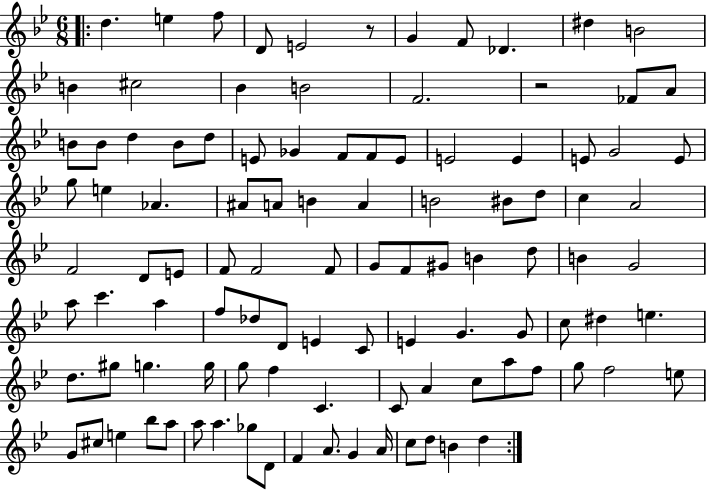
X:1
T:
M:6/8
L:1/8
K:Bb
|: d3 =e2 f | D =E4 z | G2 F _D3 | ^d2 =B4 |
=B2 ^c4 | B2 =B4 | F6 | z4 _F A |
=B =B d2 =B d | =E _G2 F F =E | =E4 =E2 | =E G4 =E |
g =e2 _A3 | ^A =A =B2 =A2 | =B4 ^B d | c2 A4 |
F4 D =E | F F4 F | G F ^G =B2 d | =B2 G4 |
a c'3 a2 | f _d =D =E2 C | =E2 G3 G | c ^d2 =e3 |
d3/2 ^g =g3 =g/2 | g f2 C3 | C A2 c a f | g f4 =e |
G ^c =e2 b a | a a3 _g D | F2 A3/2 G2 A/2 | c d =B2 d2 :|